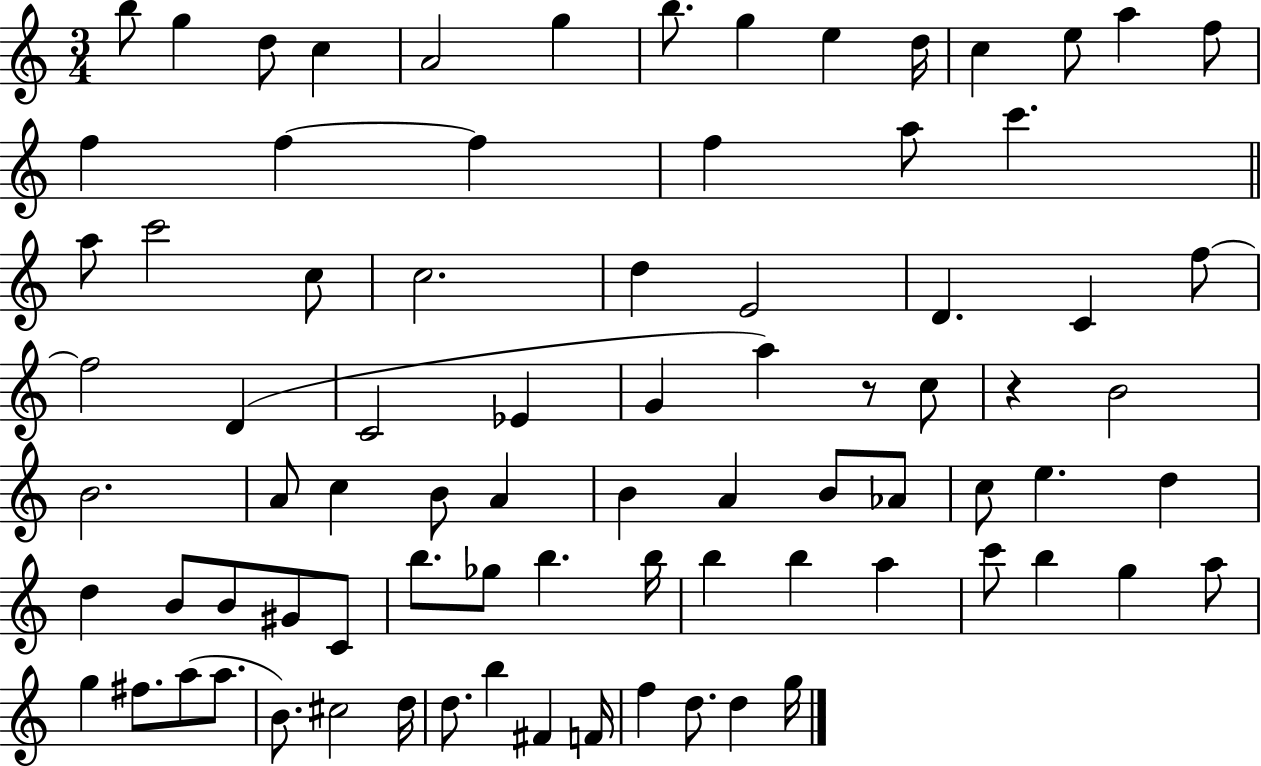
{
  \clef treble
  \numericTimeSignature
  \time 3/4
  \key c \major
  b''8 g''4 d''8 c''4 | a'2 g''4 | b''8. g''4 e''4 d''16 | c''4 e''8 a''4 f''8 | \break f''4 f''4~ f''4 | f''4 a''8 c'''4. | \bar "||" \break \key c \major a''8 c'''2 c''8 | c''2. | d''4 e'2 | d'4. c'4 f''8~ | \break f''2 d'4( | c'2 ees'4 | g'4 a''4) r8 c''8 | r4 b'2 | \break b'2. | a'8 c''4 b'8 a'4 | b'4 a'4 b'8 aes'8 | c''8 e''4. d''4 | \break d''4 b'8 b'8 gis'8 c'8 | b''8. ges''8 b''4. b''16 | b''4 b''4 a''4 | c'''8 b''4 g''4 a''8 | \break g''4 fis''8. a''8( a''8. | b'8.) cis''2 d''16 | d''8. b''4 fis'4 f'16 | f''4 d''8. d''4 g''16 | \break \bar "|."
}